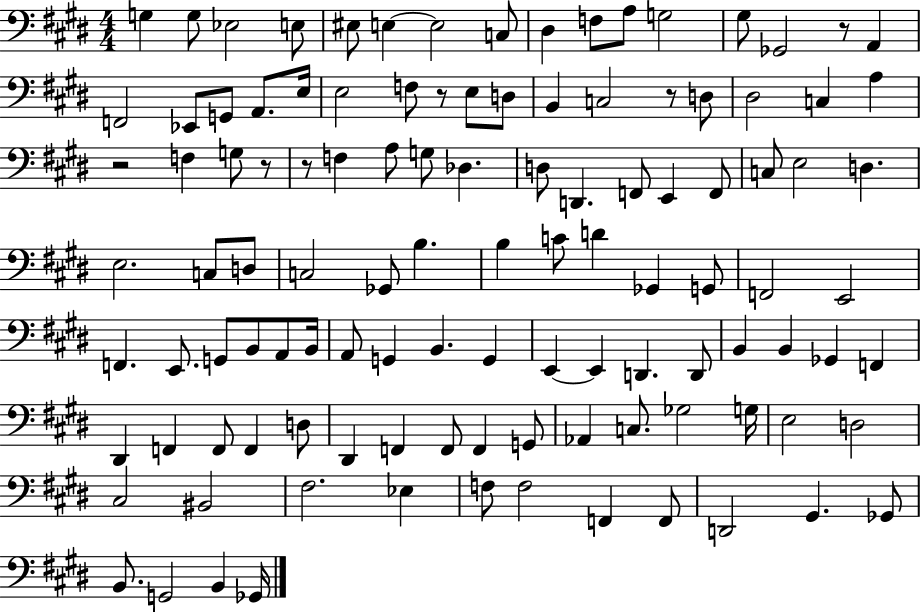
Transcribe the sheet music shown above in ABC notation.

X:1
T:
M:4/4
L:1/8
K:E clef=bass
=G,2 =G, _E,4 =E, | ^E, =E,2- =E,4 =C, | D,2 =F, A, =G,4 | G, _G,,4 z A,,2 |
=F,,4 _E,, =G,, A,,3/2 =E,/2 | E,4 =F, z E, =D, | B,,2 =C,4 z =D, | D,4 =C,2 A,2 |
z4 =F,2 =G, z | z =F,2 A, =G, _D,3 | =D, =D,,3 =F,, E,,2 =F,, | =C, E,4 =D,3 |
E,6 =C, =D, | =C,4 _G,, B,3 | B,2 =C =D2 _G,,2 =G,, | =F,,4 E,,4 |
=F,,3 E,,3/2 =G,, B,, A,, B,,/2 | A,, =G,,2 B,,3 =G,,2 | E,,2- E,,2 =D,,3 =D,, | B,,2 B,,2 _G,,2 =F,,2 |
D,,2 =F,,2 =F,, =F,,2 =D, | D,,2 =F,,2 =F,, =F,,2 =G,, | _A,,2 =C,3/2 _G,4 =G,/2 | E,4 =D,4 |
C,4 ^B,,4 | F,6 _E,2 | =F, =F,4 =F,,2 =F,, | =D,,4 G,,3 _G,, |
B,,3/2 =G,,4 B,,2 _G,,/2 |]